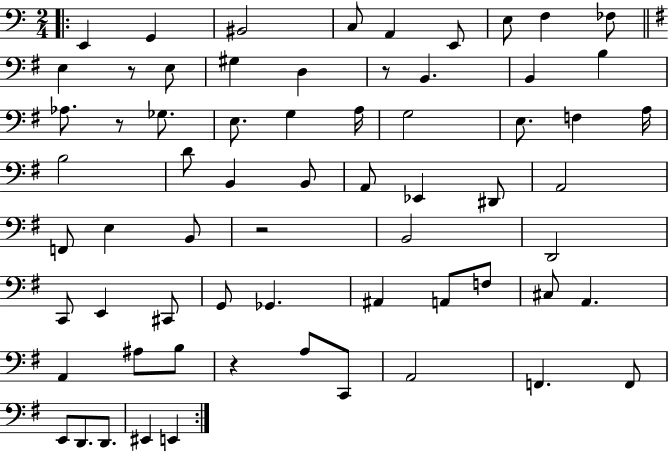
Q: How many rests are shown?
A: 5